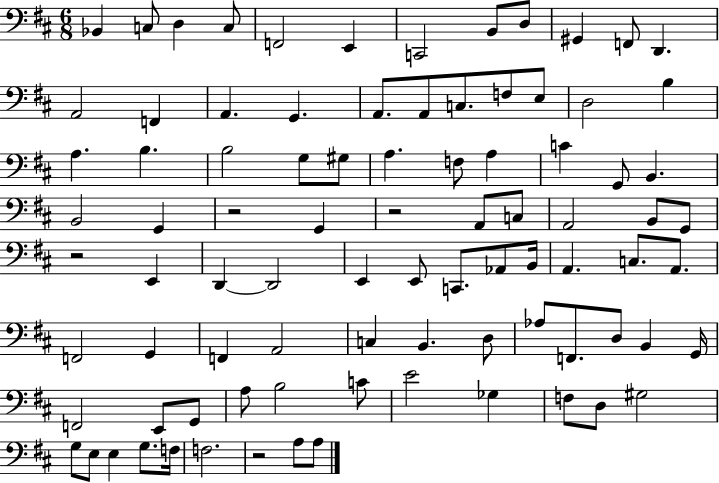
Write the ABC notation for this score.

X:1
T:
M:6/8
L:1/8
K:D clef=bass
_B,,2 =C, D,2 =C, | =F,,4 E,,2 | =C,,4 B,, D, | ^G,,2 =F,, D,,3 |
A,,4 =F,,2 | A,,3 G,,3 | A,,3/2 A,, =C,3/2 =F, E, | D,4 B,2 |
A,3 B,3 | B,4 G, ^G, | A,3 =F, A,2 | =C2 G,, B,,3 |
B,,4 G,,2 | z4 G,,2 | z4 A,, =C, | A,,4 B,, G,, |
z4 E,,2 | D,,2- D,,4 | E,,2 E,, =C,,3/2 _A,, B,,/2 | A,,3 =C,3/2 A,,3/2 |
=F,,4 G,,2 | =F,,2 A,,4 | =C,2 B,,3 D, | _A, =F,,3/2 D, B,,2 G,,/2 |
=F,,4 E,, G,, | A, B,4 =C | E4 _G,2 | =F, D, ^G,4 |
G, E, E,2 G,3/2 =F,/2 | =F,6 | z4 A, A, |]